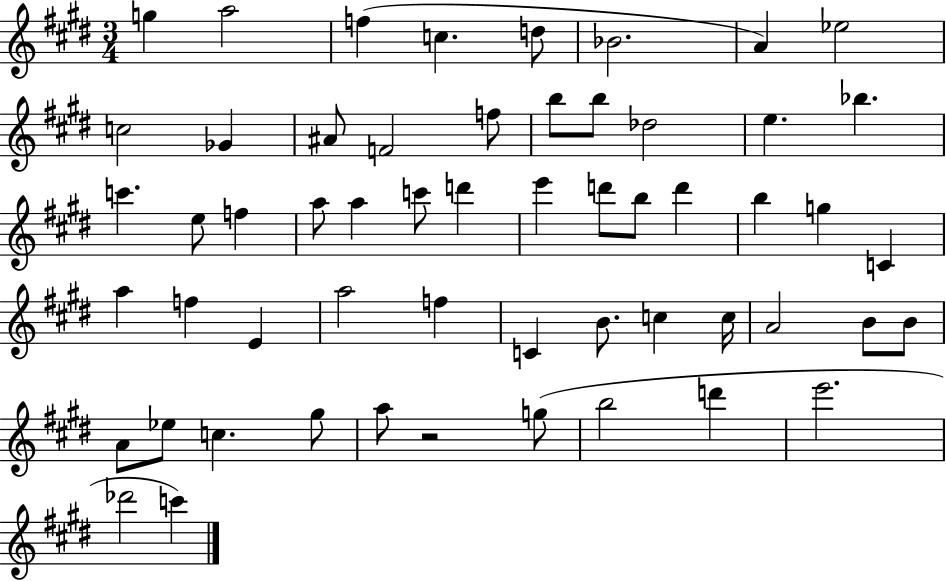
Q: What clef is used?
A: treble